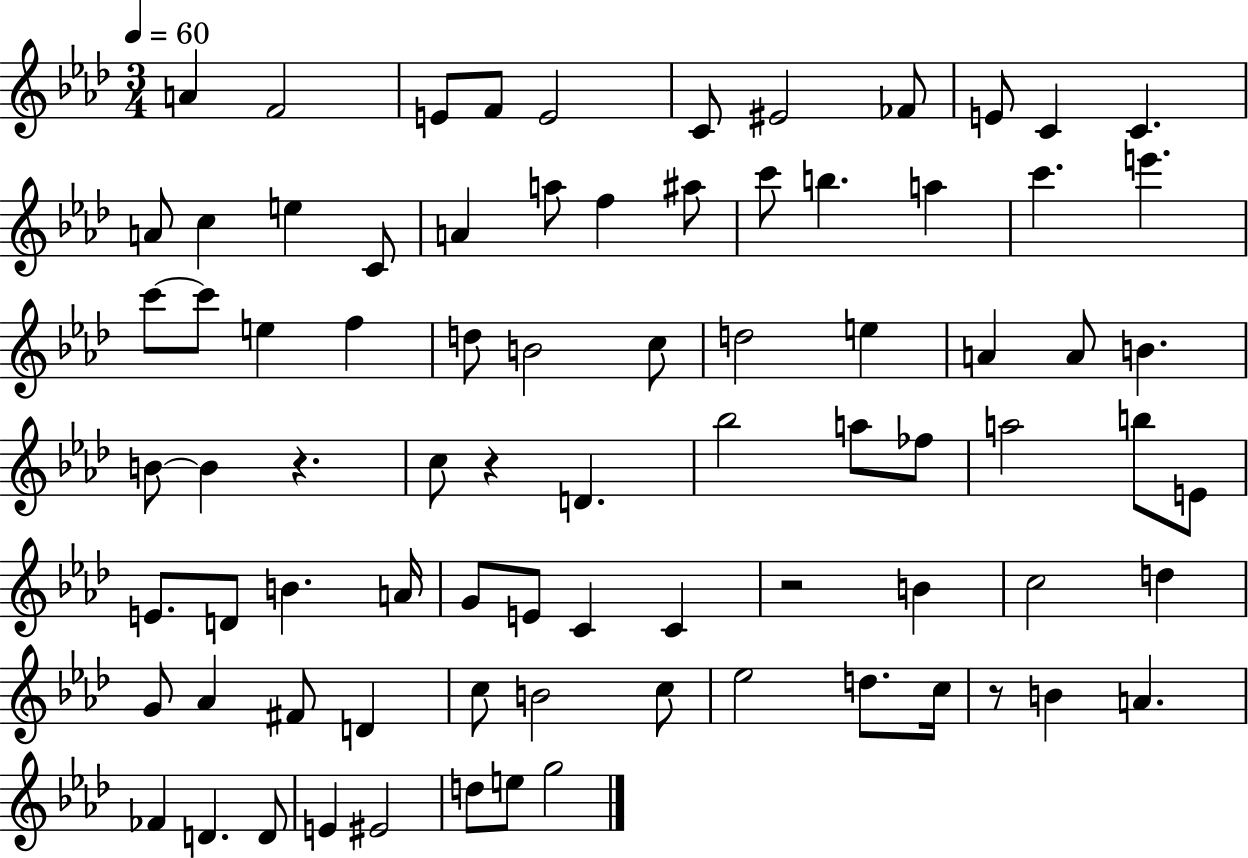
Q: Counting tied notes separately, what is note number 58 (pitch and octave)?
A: G4